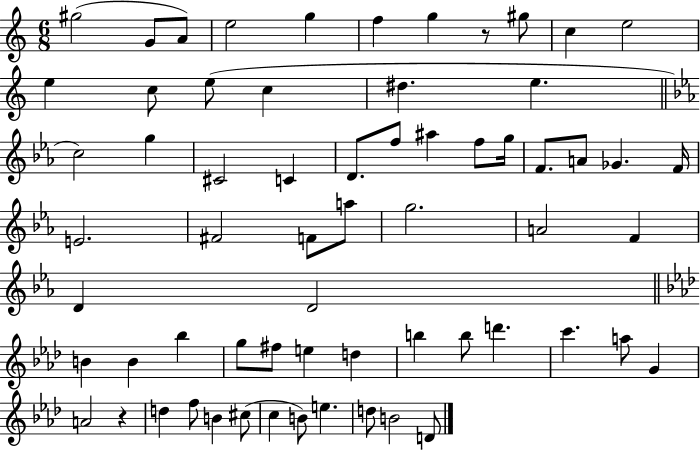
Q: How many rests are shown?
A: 2